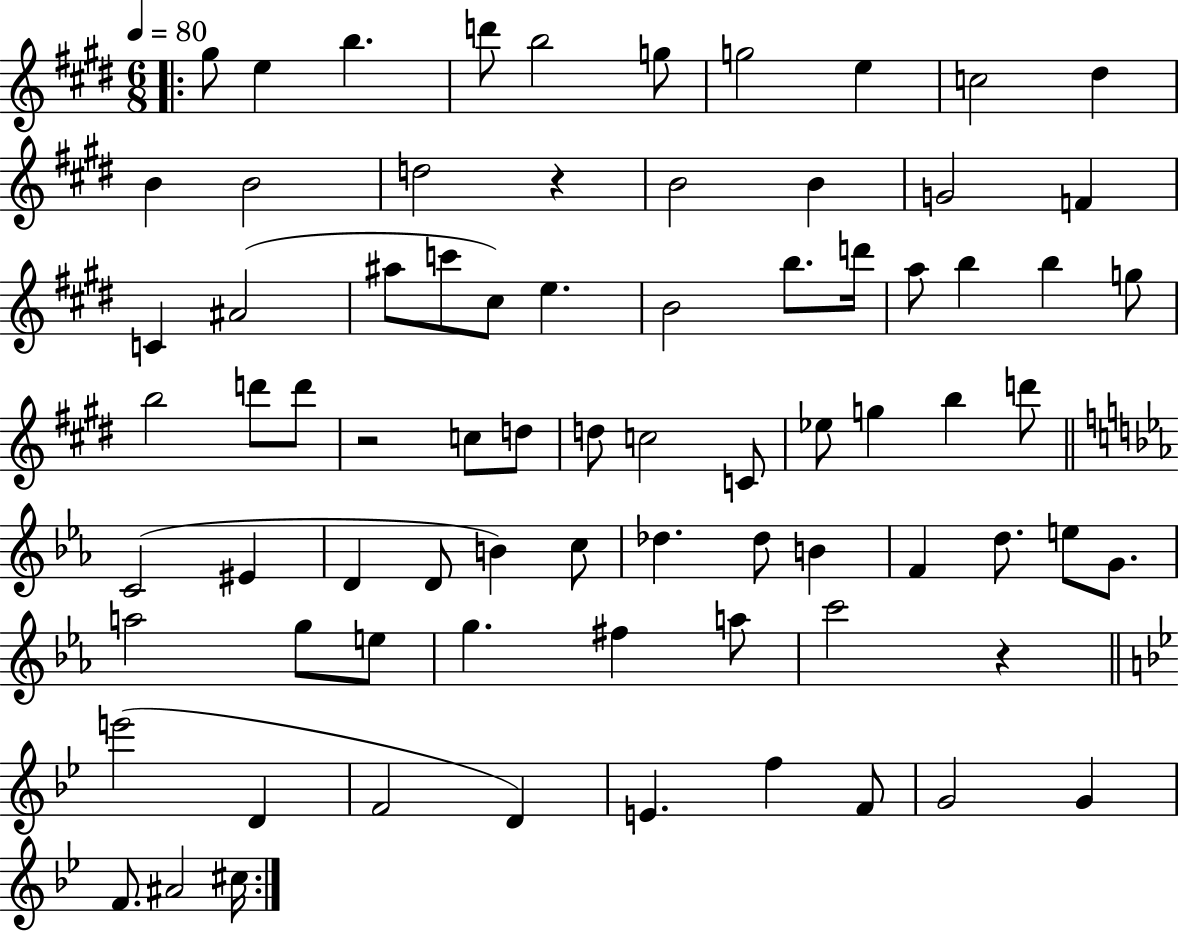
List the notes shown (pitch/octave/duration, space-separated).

G#5/e E5/q B5/q. D6/e B5/h G5/e G5/h E5/q C5/h D#5/q B4/q B4/h D5/h R/q B4/h B4/q G4/h F4/q C4/q A#4/h A#5/e C6/e C#5/e E5/q. B4/h B5/e. D6/s A5/e B5/q B5/q G5/e B5/h D6/e D6/e R/h C5/e D5/e D5/e C5/h C4/e Eb5/e G5/q B5/q D6/e C4/h E#4/q D4/q D4/e B4/q C5/e Db5/q. Db5/e B4/q F4/q D5/e. E5/e G4/e. A5/h G5/e E5/e G5/q. F#5/q A5/e C6/h R/q E6/h D4/q F4/h D4/q E4/q. F5/q F4/e G4/h G4/q F4/e. A#4/h C#5/s